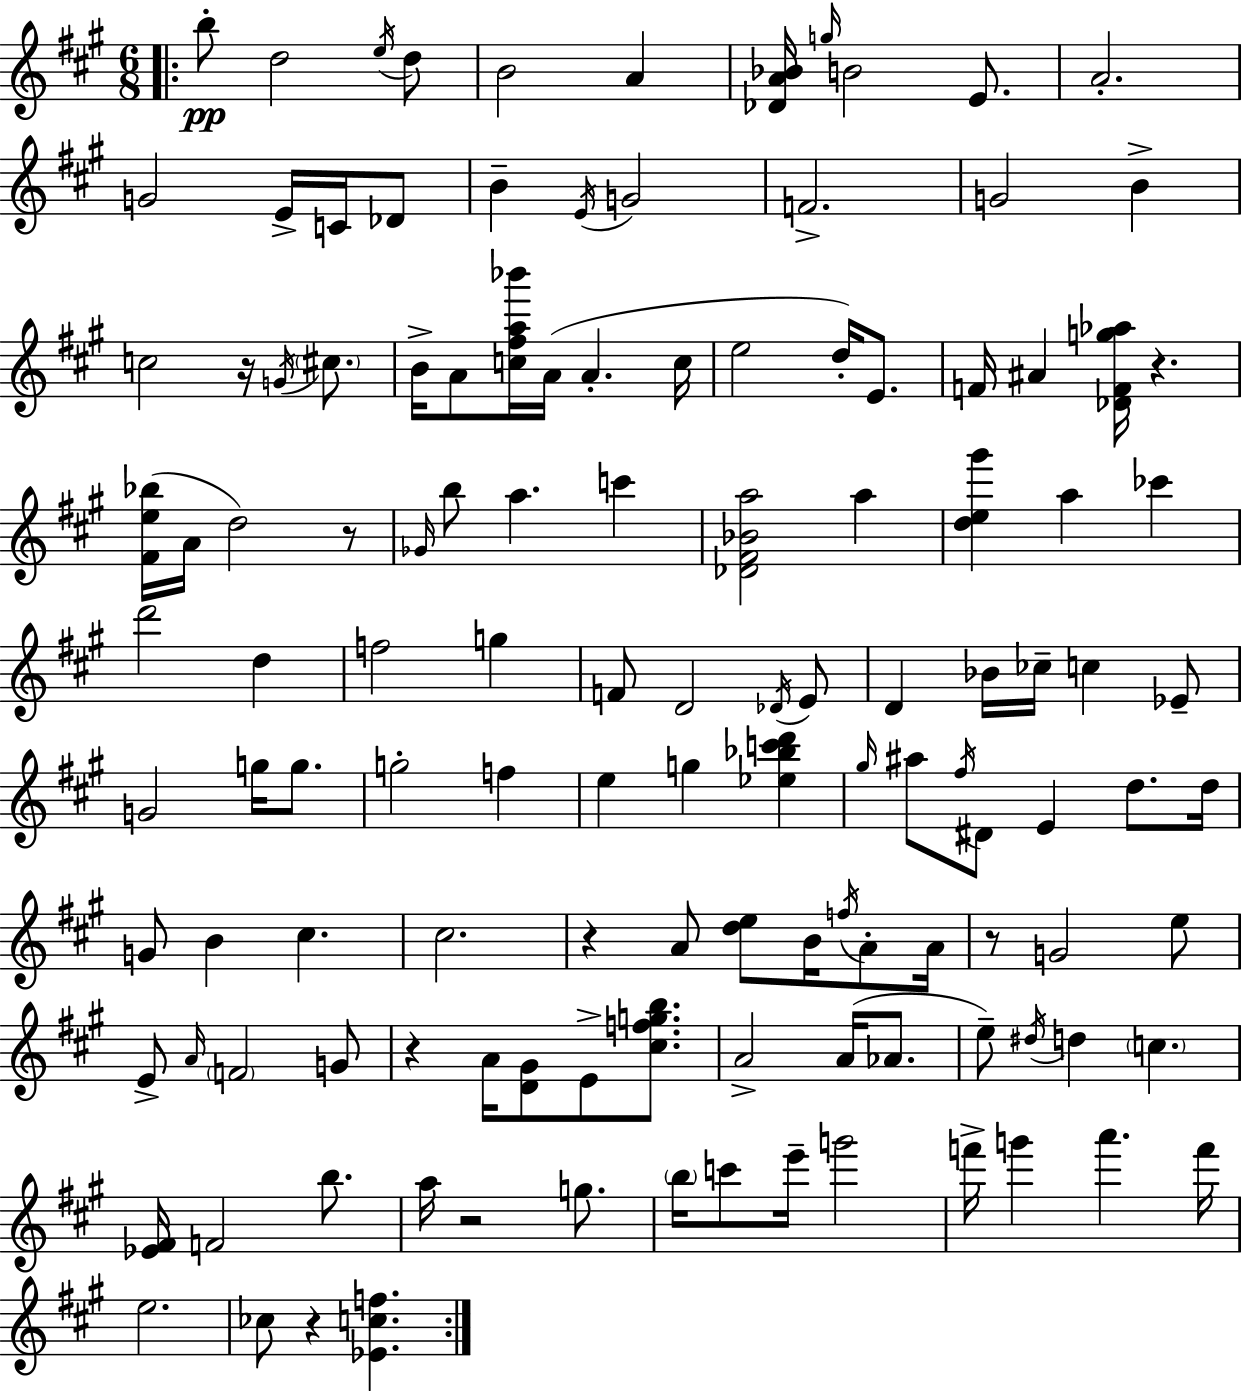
{
  \clef treble
  \numericTimeSignature
  \time 6/8
  \key a \major
  \repeat volta 2 { \bar ".|:" b''8-.\pp d''2 \acciaccatura { e''16 } d''8 | b'2 a'4 | <des' a' bes'>16 \grace { g''16 } b'2 e'8. | a'2.-. | \break g'2 e'16-> c'16 des'8 | b'4-- \acciaccatura { e'16 } g'2 | f'2.-> | g'2 b'4-> | \break c''2 r16 \acciaccatura { g'16 } \parenthesize cis''8. | b'16-> a'8 <c'' fis'' a'' bes'''>16 a'16( a'4.-. c''16 | e''2 d''16-.) e'8. | f'16 ais'4 <des' f' g'' aes''>16 r4. | \break <fis' e'' bes''>16( a'16 d''2) r8 | \grace { ges'16 } b''8 a''4. c'''4 | <des' fis' bes' a''>2 a''4 | <d'' e'' gis'''>4 a''4 ces'''4 | \break d'''2 d''4 | f''2 g''4 | f'8 d'2 \acciaccatura { des'16 } e'8 | d'4 bes'16 ces''16-- c''4 ees'8-- | \break g'2 g''16 g''8. | g''2-. f''4 | e''4 g''4 <ees'' bes'' c''' d'''>4 | \grace { gis''16 } ais''8 \acciaccatura { fis''16 } dis'8 e'4 d''8. d''16 | \break g'8 b'4 cis''4. | cis''2. | r4 a'8 <d'' e''>8 b'16 \acciaccatura { f''16 } a'8-. a'16 | r8 g'2 e''8 | \break e'8-> \grace { a'16 } \parenthesize f'2 g'8 | r4 a'16 <d' gis'>8 e'8-> <cis'' f'' g'' b''>8. | a'2-> a'16( aes'8. | e''8--) \acciaccatura { dis''16 } d''4 \parenthesize c''4. | \break <ees' fis'>16 f'2 b''8. | a''16 r2 g''8. | \parenthesize b''16 c'''8 e'''16-- g'''2 | f'''16-> g'''4 a'''4. f'''16 | \break e''2. | ces''8 r4 <ees' c'' f''>4. | }
}